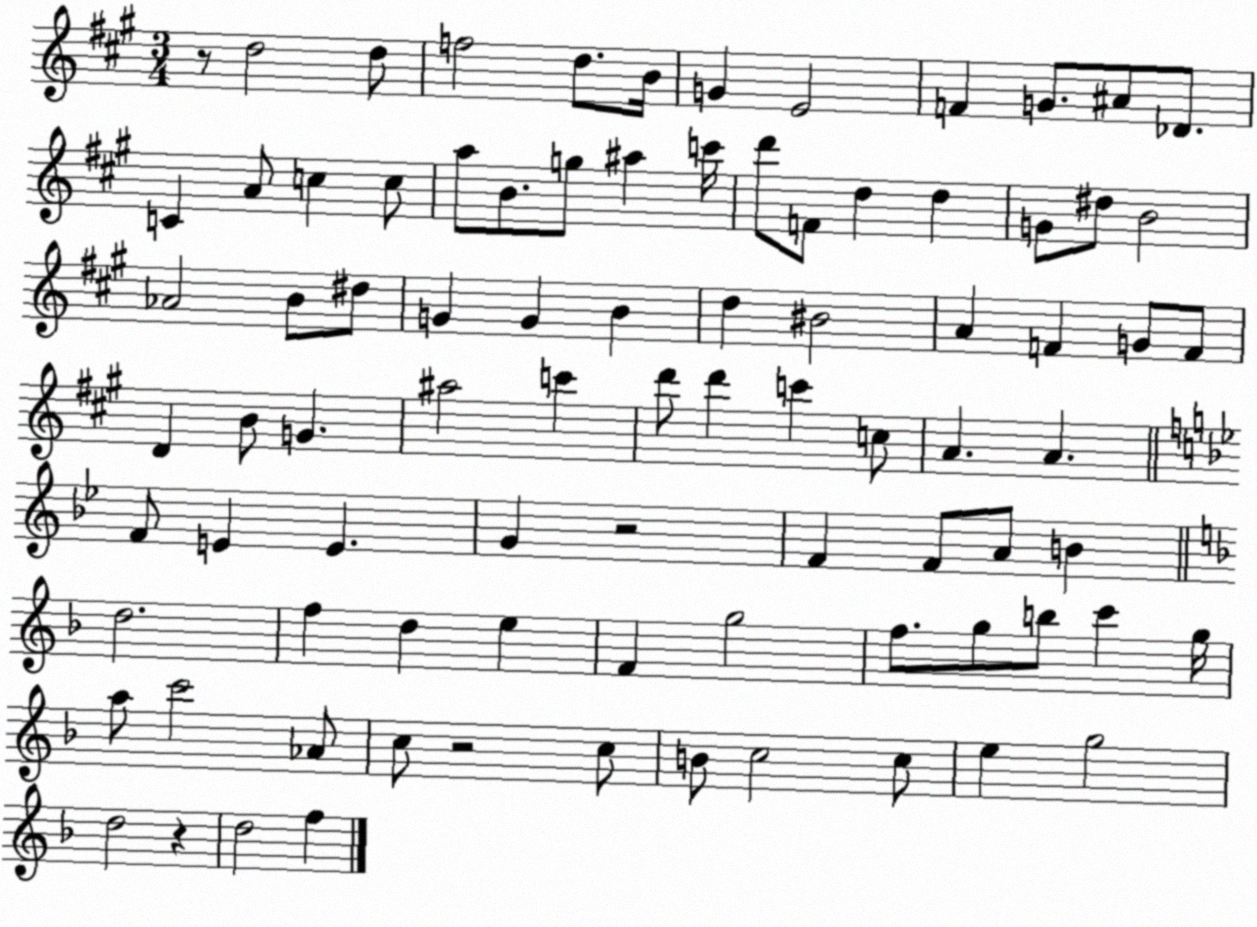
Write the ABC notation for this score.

X:1
T:
M:3/4
L:1/8
K:A
z d4 d | =f4 d3/2 B/2 | =G2 E4 | =F2 =G3/2 ^A _D3/2 |
=C2 A =c2 =c | a B3/2 =g ^a2 =c'/2 | d' =F d2 d2 | =G ^d B4 |
_A4 B ^d | =G2 =G2 B2 | d2 ^B4 | A2 =F2 =G =F |
D2 B =G3 | ^a4 =c'2 | d' d'2 =c'2 =c | A3 A3 ||
K:Bb
F =E2 =E3 | G2 z4 | F2 F A =B2 ||
K:F
d6 | f2 d2 e2 | F2 g4 | f3/2 g =b c'2 g/2 |
a c'4 _A | c z4 c | =B c4 c | e2 g4 |
d4 z2 | d4 f2 |]